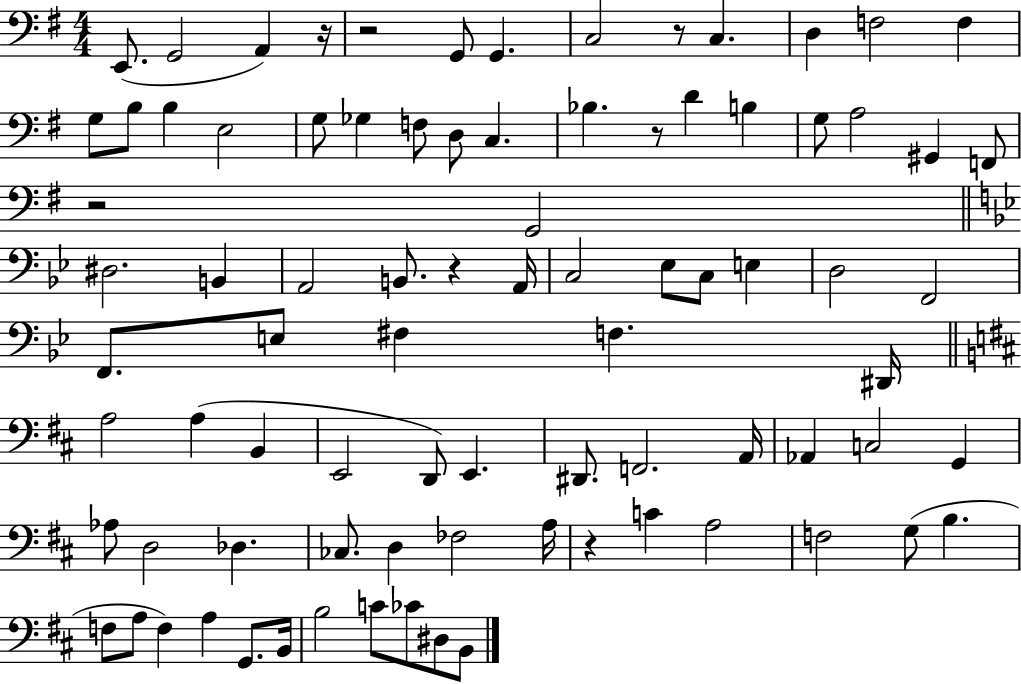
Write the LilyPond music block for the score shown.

{
  \clef bass
  \numericTimeSignature
  \time 4/4
  \key g \major
  e,8.( g,2 a,4) r16 | r2 g,8 g,4. | c2 r8 c4. | d4 f2 f4 | \break g8 b8 b4 e2 | g8 ges4 f8 d8 c4. | bes4. r8 d'4 b4 | g8 a2 gis,4 f,8 | \break r2 g,2 | \bar "||" \break \key bes \major dis2. b,4 | a,2 b,8. r4 a,16 | c2 ees8 c8 e4 | d2 f,2 | \break f,8. e8 fis4 f4. dis,16 | \bar "||" \break \key d \major a2 a4( b,4 | e,2 d,8) e,4. | dis,8. f,2. a,16 | aes,4 c2 g,4 | \break aes8 d2 des4. | ces8. d4 fes2 a16 | r4 c'4 a2 | f2 g8( b4. | \break f8 a8 f4) a4 g,8. b,16 | b2 c'8 ces'8 dis8 b,8 | \bar "|."
}